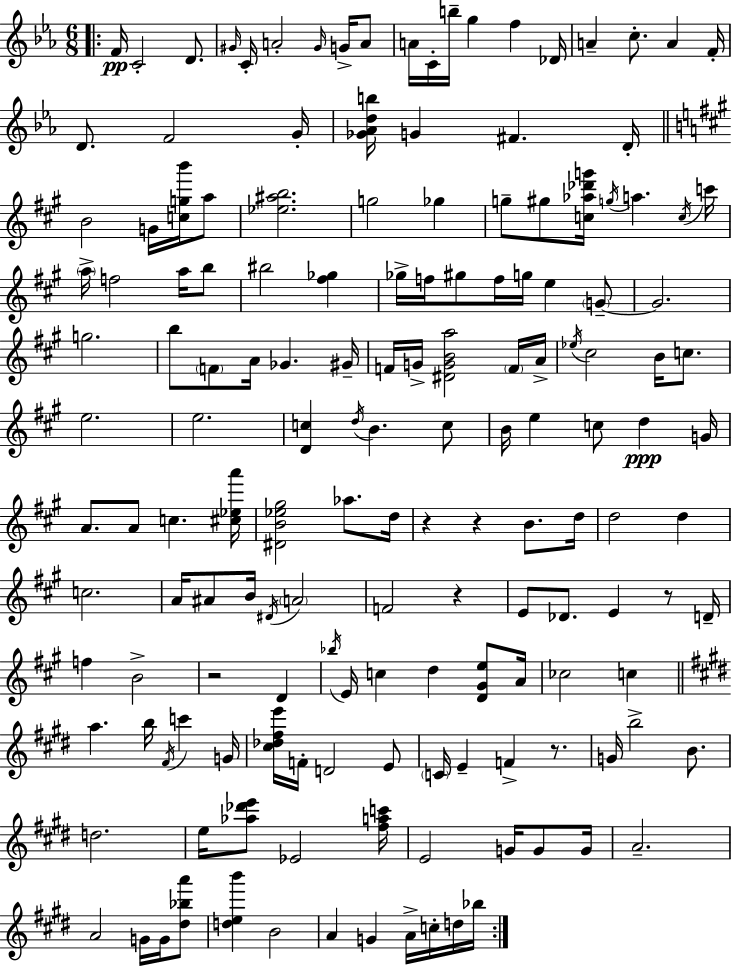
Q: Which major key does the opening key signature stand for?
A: Eb major